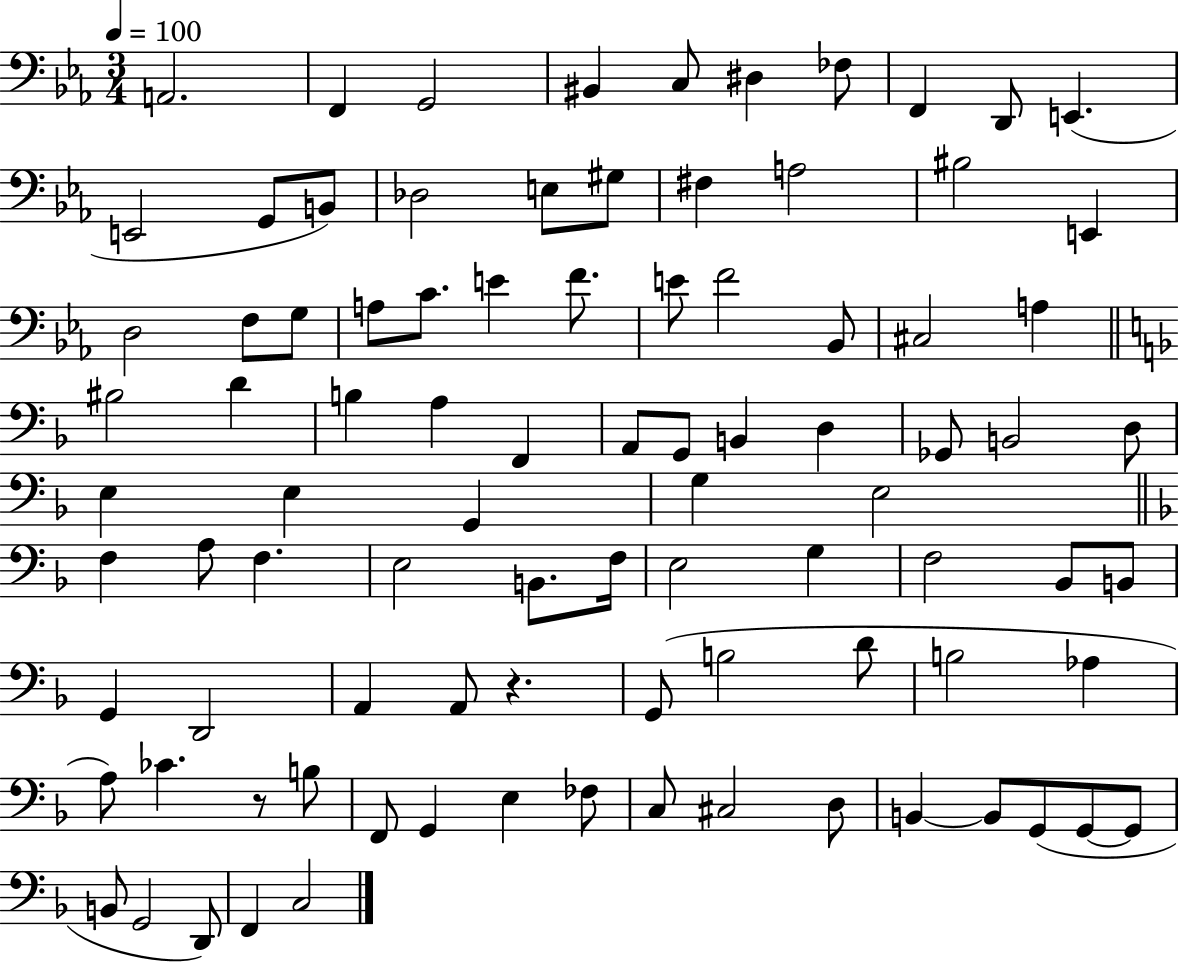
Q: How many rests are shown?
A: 2